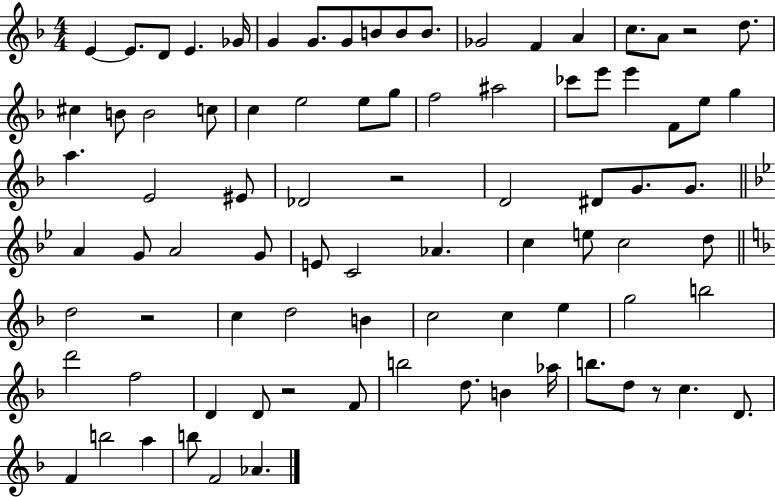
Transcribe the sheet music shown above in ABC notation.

X:1
T:
M:4/4
L:1/8
K:F
E2- E3/2 D E3 _G/2 | G2 G3/2 G =B =B =B3/2 | _G4 F2 A2 | c3/2 A z4 d3/2 |
^c2 =B =B4 =c | c2 e4 e g | f4 ^a4 | _c' e' e'2 F e g2 |
a3 E4 ^E | _D4 z4 | D4 ^D G3/2 G3/2 ||
K:Bb
A2 G A4 G | =E C4 _A3 | c2 =e c4 d ||
K:F
d4 z4 | c2 d4 =B2 | c4 c2 e2 | g4 =b4 |
d'4 f4 | D2 D z4 F | =b4 d3/2 =B2 _a/2 | =b3/2 d z c3 D3/2 |
F2 =b4 a2 | =b F4 _A3 |]